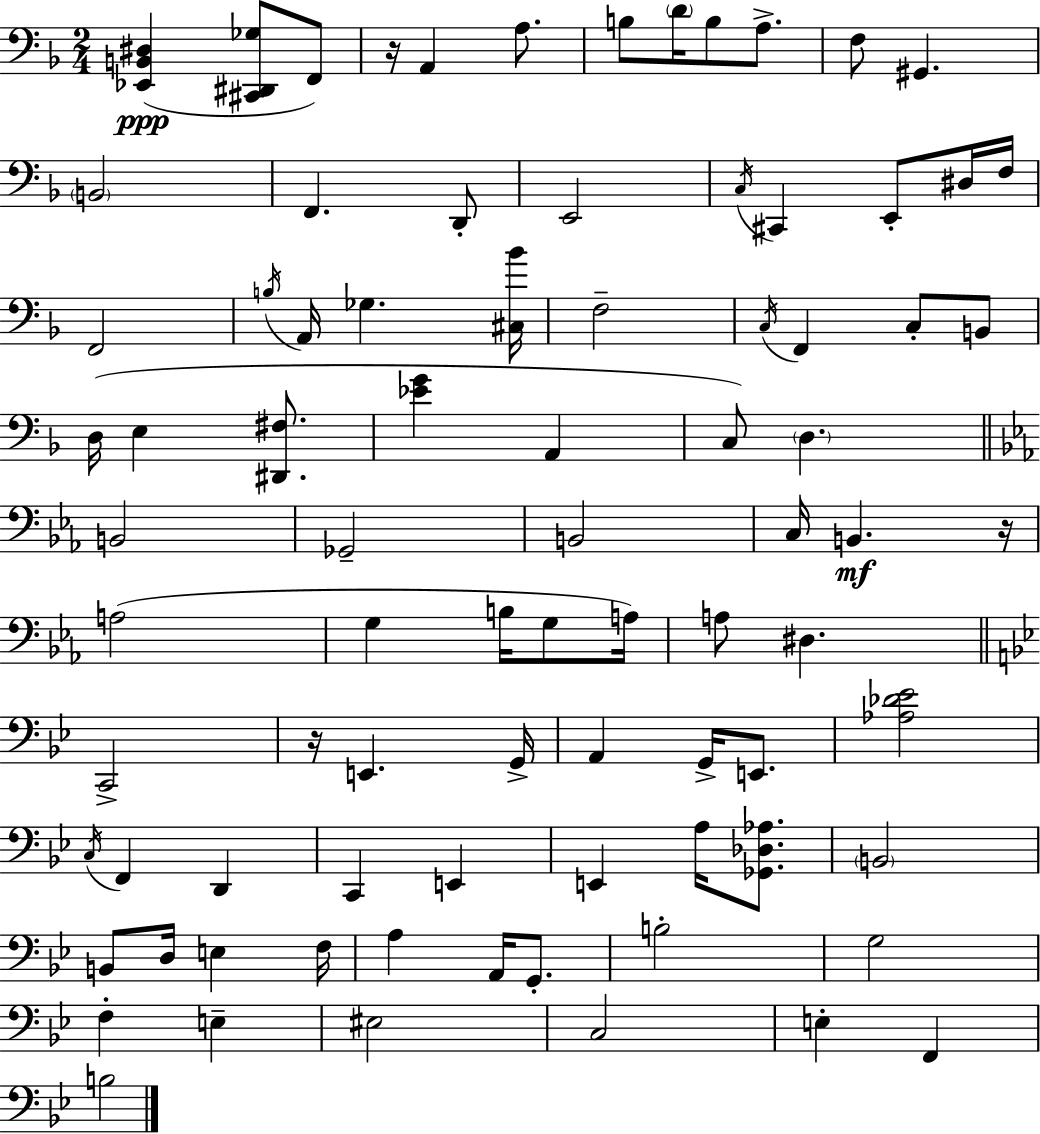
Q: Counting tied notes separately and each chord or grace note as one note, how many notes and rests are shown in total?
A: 84